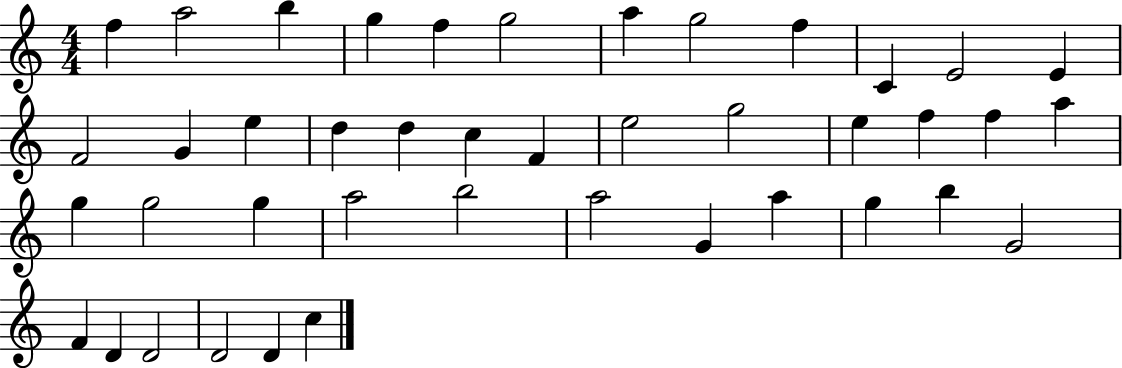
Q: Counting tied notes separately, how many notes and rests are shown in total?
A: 42